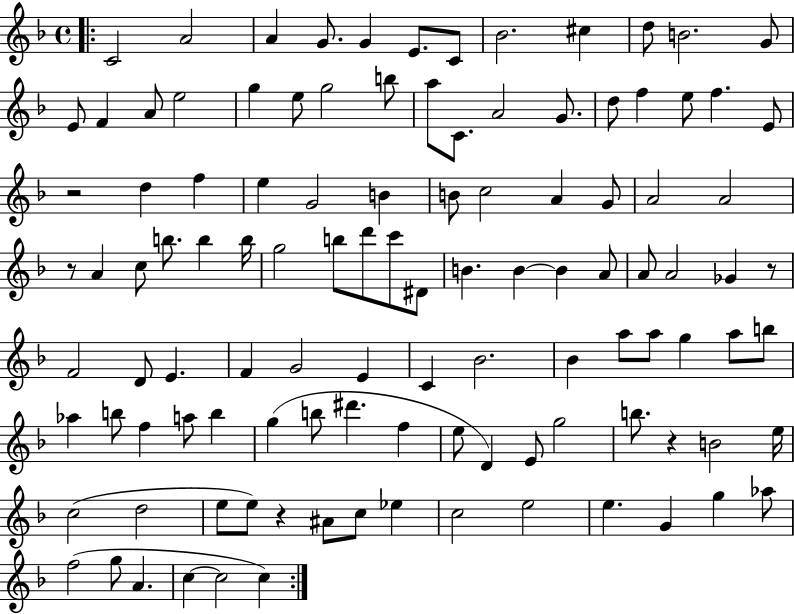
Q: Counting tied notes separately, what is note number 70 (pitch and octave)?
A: A5